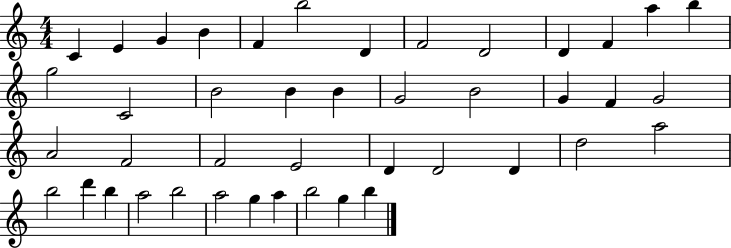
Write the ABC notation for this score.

X:1
T:
M:4/4
L:1/8
K:C
C2 E2 G2 B2 | F2 b4 D2 | F4 D4 | D2 F2 a2 b2 |
g4 C4 | B4 B2 B2 | G4 B4 | G2 F2 G4 |
A4 F4 | F4 E4 | D2 D4 D2 | d4 a4 |
b4 d'2 b2 | a4 b4 | a4 g2 a2 | b4 g2 b2 |]